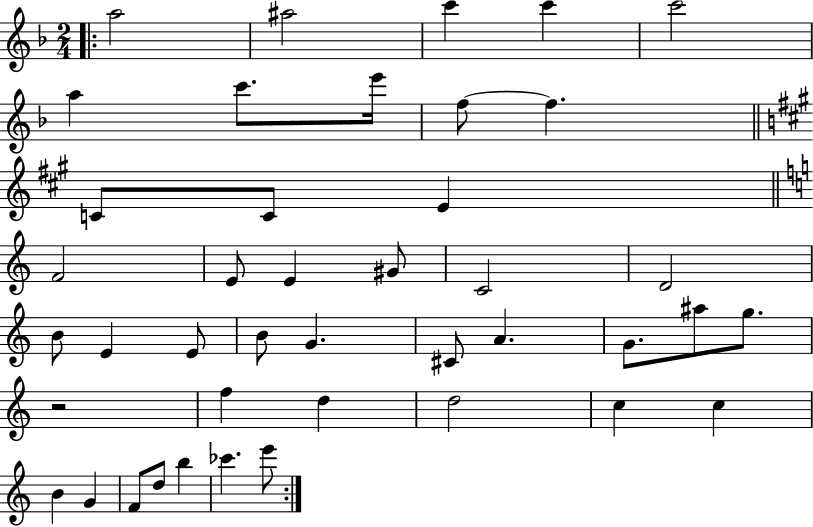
A5/h A#5/h C6/q C6/q C6/h A5/q C6/e. E6/s F5/e F5/q. C4/e C4/e E4/q F4/h E4/e E4/q G#4/e C4/h D4/h B4/e E4/q E4/e B4/e G4/q. C#4/e A4/q. G4/e. A#5/e G5/e. R/h F5/q D5/q D5/h C5/q C5/q B4/q G4/q F4/e D5/e B5/q Cb6/q. E6/e